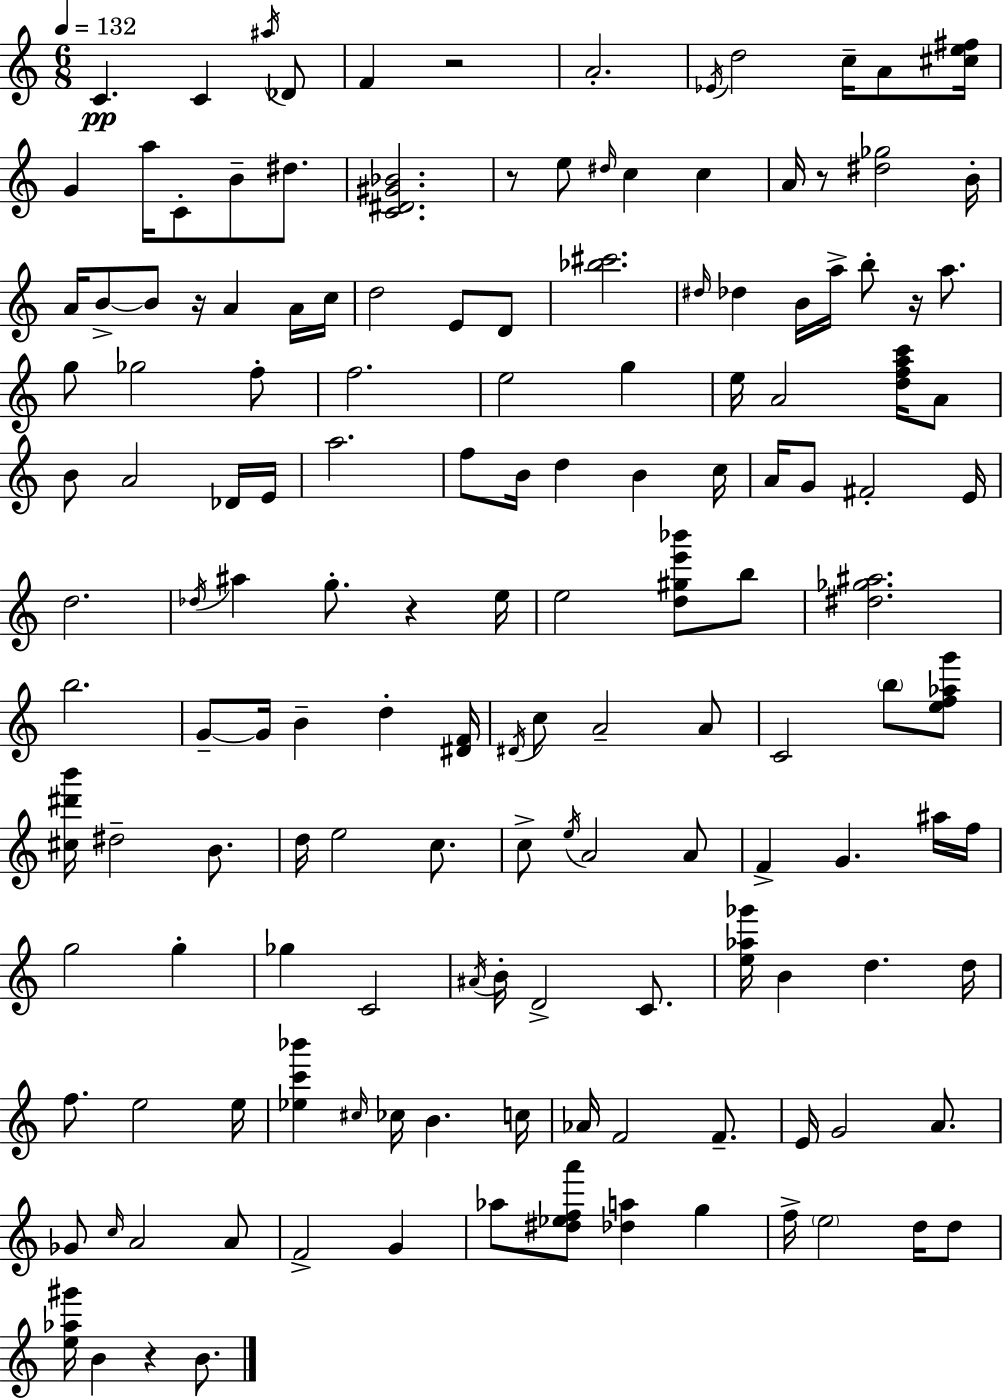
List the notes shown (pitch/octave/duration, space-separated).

C4/q. C4/q {A#5/s} Db4/e F4/q R/h A4/h. {Eb4/s} D5/h C5/s A4/e [C#5,E5,F#5]/s G4/q A5/s C4/e B4/e D#5/e. [C4,D#4,G#4,Bb4]/h. R/e E5/e {D#5/s} C5/q C5/q A4/s R/e [D#5,Gb5]/h B4/s A4/s B4/e B4/e R/s A4/q A4/s C5/s D5/h E4/e D4/e [Bb5,C#6]/h. {D#5/s} Db5/q B4/s A5/s B5/e R/s A5/e. G5/e Gb5/h F5/e F5/h. E5/h G5/q E5/s A4/h [D5,F5,A5,C6]/s A4/e B4/e A4/h Db4/s E4/s A5/h. F5/e B4/s D5/q B4/q C5/s A4/s G4/e F#4/h E4/s D5/h. {Db5/s} A#5/q G5/e. R/q E5/s E5/h [D5,G#5,E6,Bb6]/e B5/e [D#5,Gb5,A#5]/h. B5/h. G4/e G4/s B4/q D5/q [D#4,F4]/s {D#4/s} C5/e A4/h A4/e C4/h B5/e [E5,F5,Ab5,G6]/e [C#5,D#6,B6]/s D#5/h B4/e. D5/s E5/h C5/e. C5/e {E5/s} A4/h A4/e F4/q G4/q. A#5/s F5/s G5/h G5/q Gb5/q C4/h {A#4/s} B4/s D4/h C4/e. [E5,Ab5,Gb6]/s B4/q D5/q. D5/s F5/e. E5/h E5/s [Eb5,C6,Bb6]/q {C#5/s} Cb5/s B4/q. C5/s Ab4/s F4/h F4/e. E4/s G4/h A4/e. Gb4/e {C5/s} A4/h A4/e F4/h G4/q Ab5/e [D#5,Eb5,F5,A6]/e [Db5,A5]/q G5/q F5/s E5/h D5/s D5/e [E5,Ab5,G#6]/s B4/q R/q B4/e.